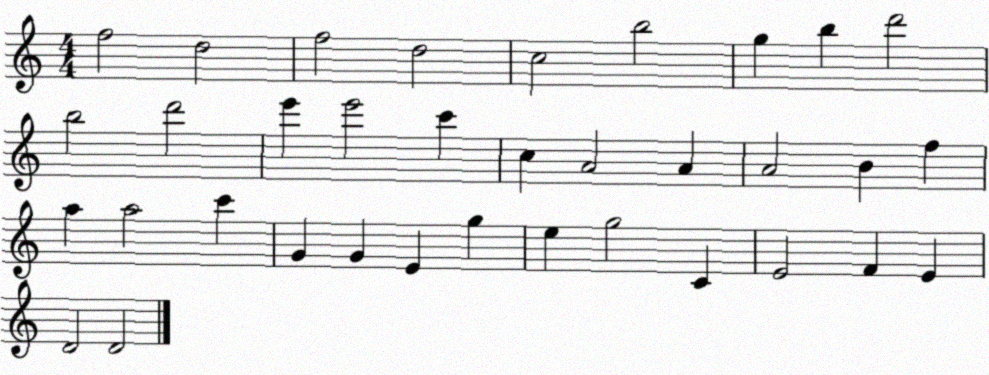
X:1
T:
M:4/4
L:1/8
K:C
f4 d4 | f4 d4 | c4 b4 | g2 b2 d'4 |
b4 d'4 | e'2 e'4 c'2 | c2 A4 A2 | A4 B2 f2 |
a2 a4 c'2 | G2 G2 E2 g2 | e2 g4 C2 | E4 F2 E2 |
D4 D4 |]